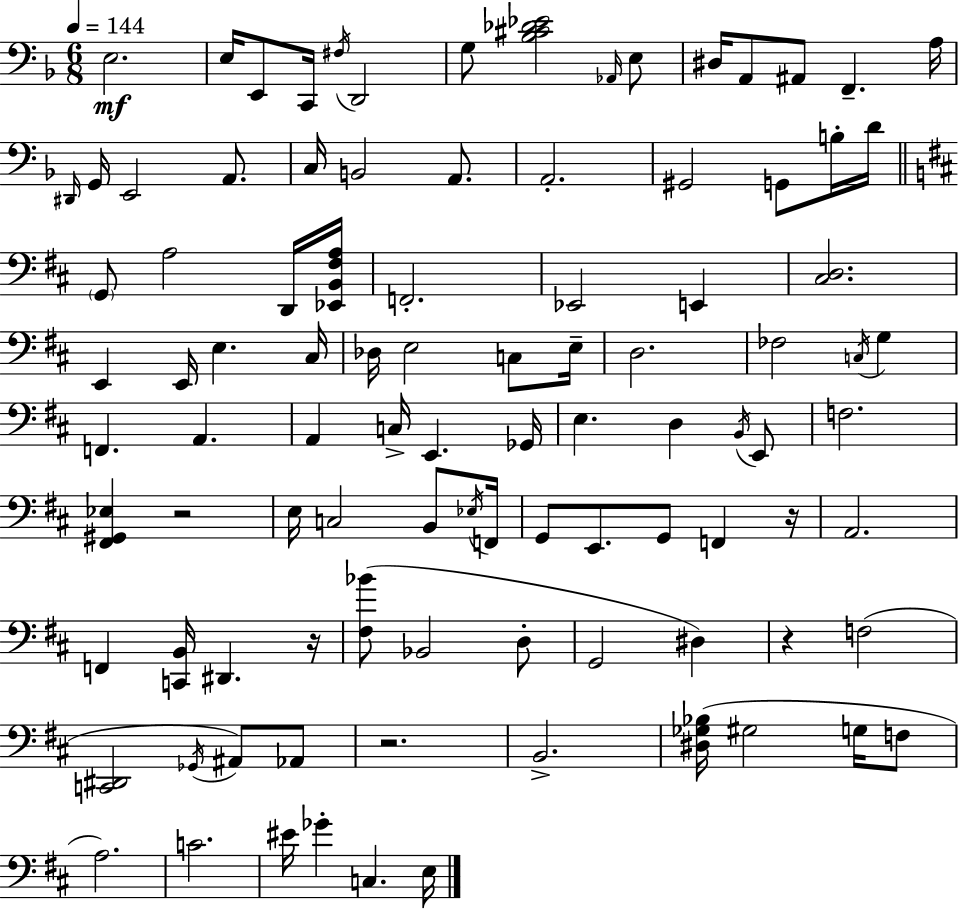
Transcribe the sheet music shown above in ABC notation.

X:1
T:
M:6/8
L:1/8
Q:1/4=144
K:Dm clef=bass
!mf!E,6 | E,/2 E,, C,,/2 {/^F,/2} D,,4 | G, [B,^C_D_E]4 {_A,,/2} =E, | ^D,/2 A,, ^A,, !tenuto!F,,3 =A,/2 |
{^D,,/2} G,,/2 E,,4 A,,3/2 | C,/2 =B,,4 A,,3/2 | .A,,6 | ^G,,4 =G,, .=B,/2 D/2 ||
K:Bm clef=bass
G,, A,4 D,,/2 [_E,,B,,F,A,]/2 | .=F,,6 | _E,,4 =E,,2 | [C,D,]6 |
E,,2 E,,/2 E,3 C,/2 | _D,/2 E,4 =C, !tenuto!E,/2 | D,6 | _F,4 {/=C,/2} G,2 |
=F,,3 A,,3 | A,,2 !accent!=C,/2 E,,3 _G,,/2 | E,3 D,2 {/B,,/2} E,, | =F,6 |
[F,,^G,,_E,]2 z4 | E,/2 =C,4 B,, {/_E,/2} =F,,/2 | G,, E,,3/2 G,, =F,,2 z/2 | A,,6 |
=F,,2 [=C,,B,,]/2 ^D,,3 z/2 | ([F,_B] _B,,4 .D, | G,,4 ^D,2) | z2 (=F,4 |
[=C,,^D,,]4 {/_G,,/2} ^A,,) _A,, | z6 | !accent!B,,6 | ([^D,_G,_B,]/2 ^G,4 =G,/2 =F, |
A,6) | =C6 | ^E/2 ._G2 =C,3 =E,/2 |]